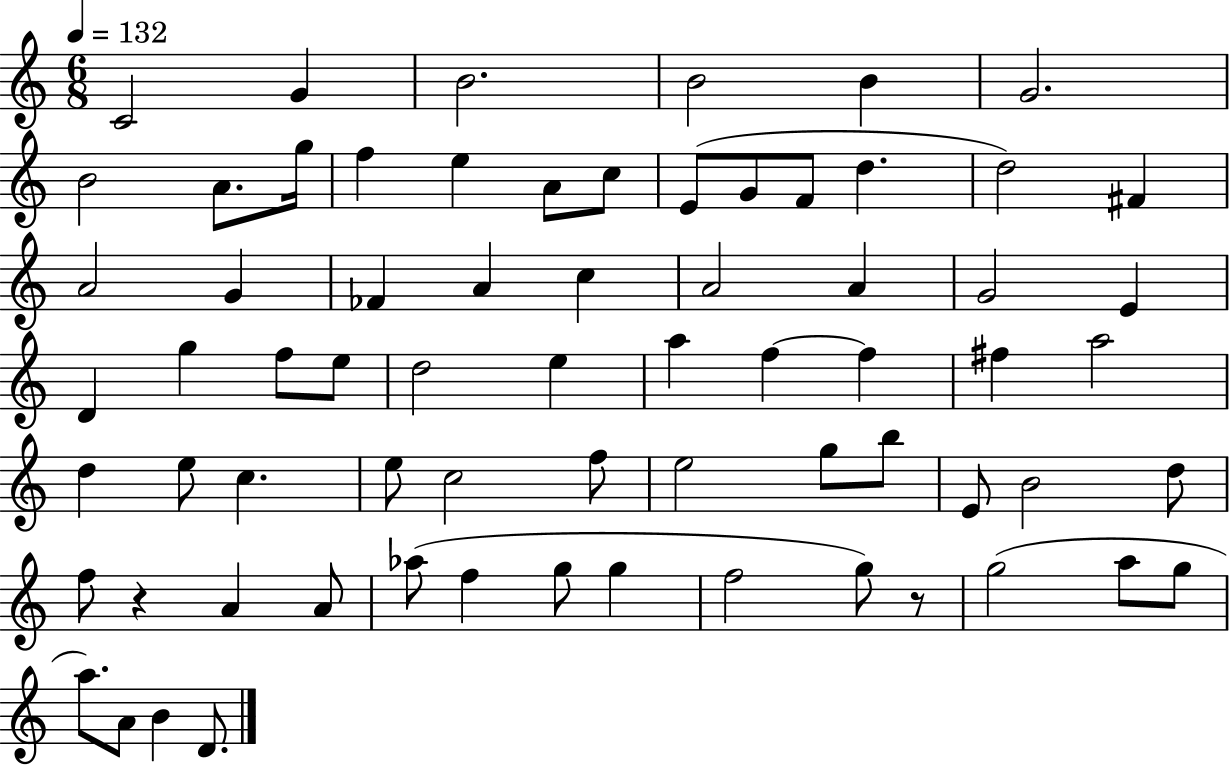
C4/h G4/q B4/h. B4/h B4/q G4/h. B4/h A4/e. G5/s F5/q E5/q A4/e C5/e E4/e G4/e F4/e D5/q. D5/h F#4/q A4/h G4/q Fb4/q A4/q C5/q A4/h A4/q G4/h E4/q D4/q G5/q F5/e E5/e D5/h E5/q A5/q F5/q F5/q F#5/q A5/h D5/q E5/e C5/q. E5/e C5/h F5/e E5/h G5/e B5/e E4/e B4/h D5/e F5/e R/q A4/q A4/e Ab5/e F5/q G5/e G5/q F5/h G5/e R/e G5/h A5/e G5/e A5/e. A4/e B4/q D4/e.